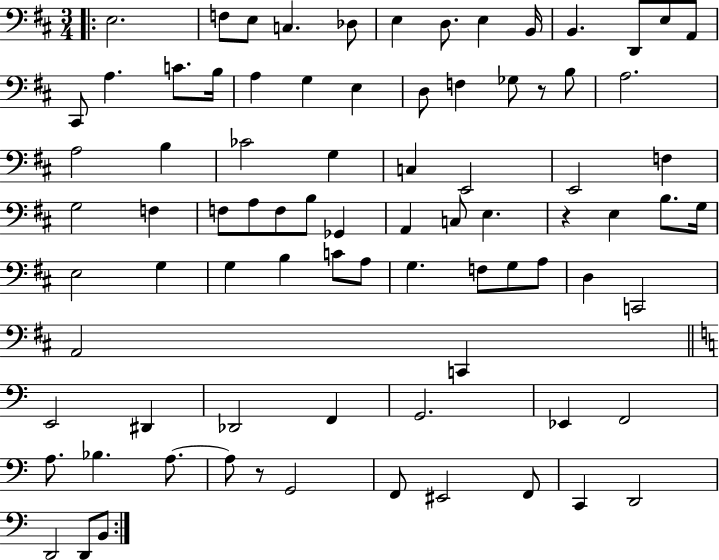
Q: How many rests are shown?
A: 3